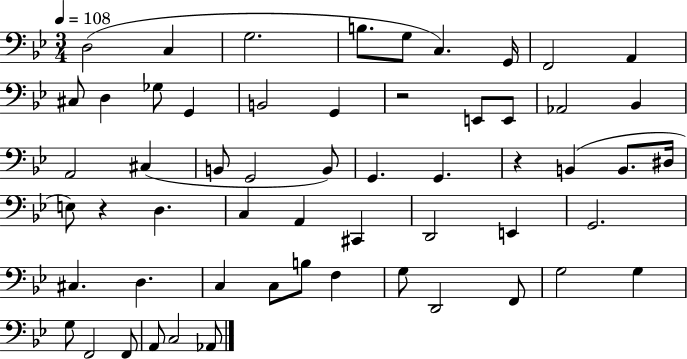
X:1
T:
M:3/4
L:1/8
Q:1/4=108
K:Bb clef=bass
(D,4 C,2 | G,6 | =B,3/2 G, C,3) G,,/2 | F,,4 A,,2 |
^C, D,2 _G, =G,,2 | =B,,4 G,,2 | z4 =E,, =E,, | _A,,4 B,,2 |
A,,4 (^C,2 | =B,, G,,4 =B,,) | G,,3 G,,3 | z2 (=B,,2 =B,,3/2 ^D,/2 |
=E,) z2 D,3 | C,2 A,,2 ^C,,2 | D,,4 =E,,2 | G,,6 |
^C,3 D,3 | C,2 C, =B, F,2 | G, D,,4 F,, | G,4 G,2 |
G, F,,4 F,, | A,, C,4 _A,, |]